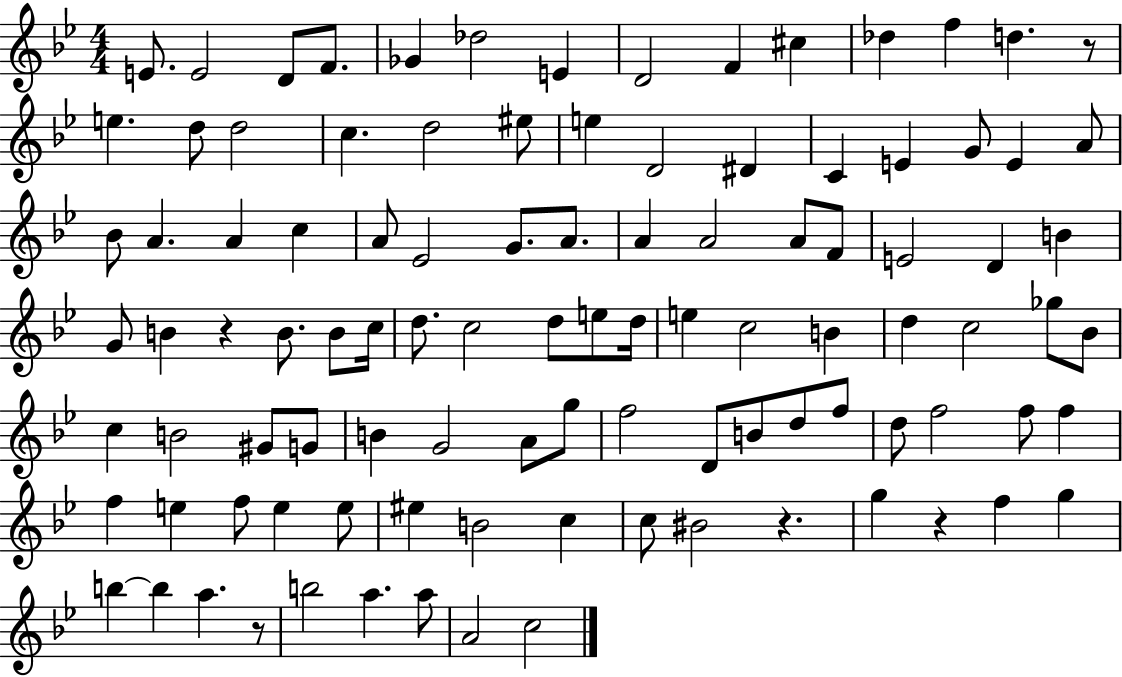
{
  \clef treble
  \numericTimeSignature
  \time 4/4
  \key bes \major
  e'8. e'2 d'8 f'8. | ges'4 des''2 e'4 | d'2 f'4 cis''4 | des''4 f''4 d''4. r8 | \break e''4. d''8 d''2 | c''4. d''2 eis''8 | e''4 d'2 dis'4 | c'4 e'4 g'8 e'4 a'8 | \break bes'8 a'4. a'4 c''4 | a'8 ees'2 g'8. a'8. | a'4 a'2 a'8 f'8 | e'2 d'4 b'4 | \break g'8 b'4 r4 b'8. b'8 c''16 | d''8. c''2 d''8 e''8 d''16 | e''4 c''2 b'4 | d''4 c''2 ges''8 bes'8 | \break c''4 b'2 gis'8 g'8 | b'4 g'2 a'8 g''8 | f''2 d'8 b'8 d''8 f''8 | d''8 f''2 f''8 f''4 | \break f''4 e''4 f''8 e''4 e''8 | eis''4 b'2 c''4 | c''8 bis'2 r4. | g''4 r4 f''4 g''4 | \break b''4~ b''4 a''4. r8 | b''2 a''4. a''8 | a'2 c''2 | \bar "|."
}